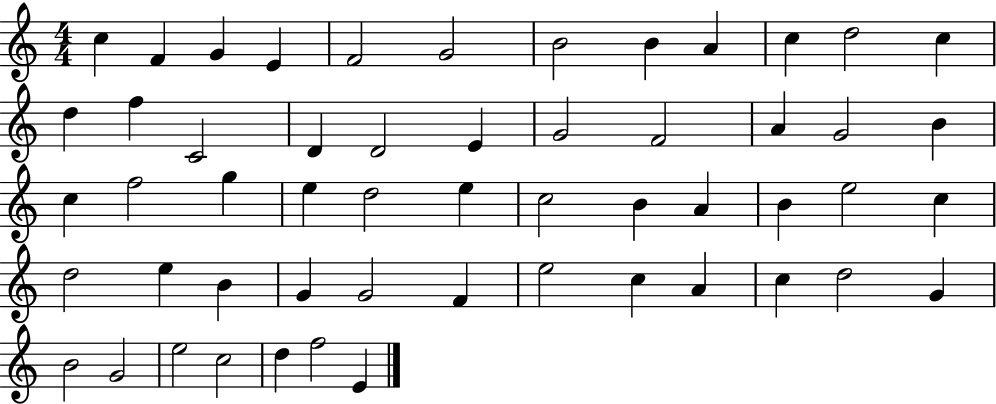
X:1
T:
M:4/4
L:1/8
K:C
c2 F2 G2 E2 | F4 G4 | B4 B2 A2 | c2 d4 c2 |
d2 f2 C4 | D2 D4 E2 | G4 F4 | A2 G4 B2 |
c2 f4 g2 | e2 d4 e2 | c4 B2 A2 | B2 e4 c2 |
d4 e2 B2 | G2 G4 F2 | e4 c2 A2 | c2 d4 G2 |
B4 G4 | e4 c4 | d2 f4 E2 |]